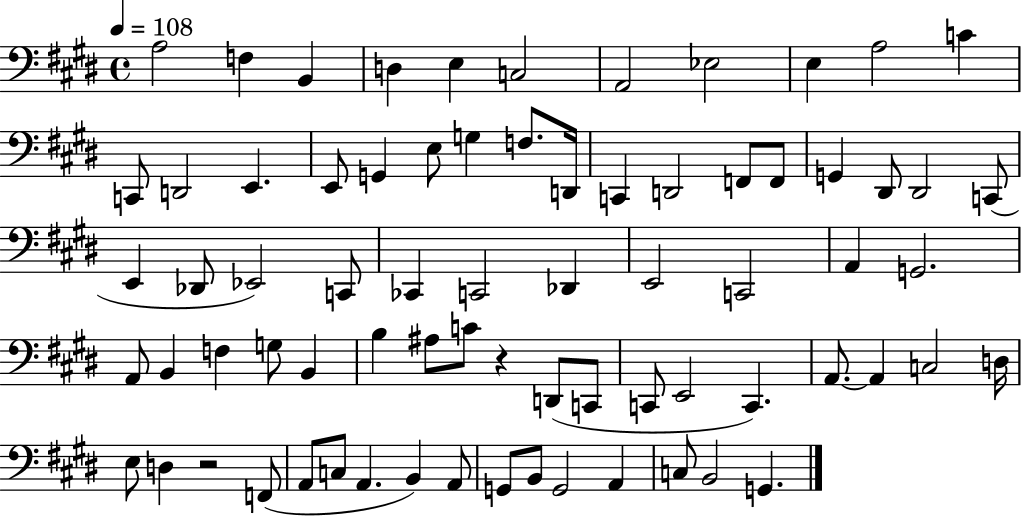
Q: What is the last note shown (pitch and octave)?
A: G2